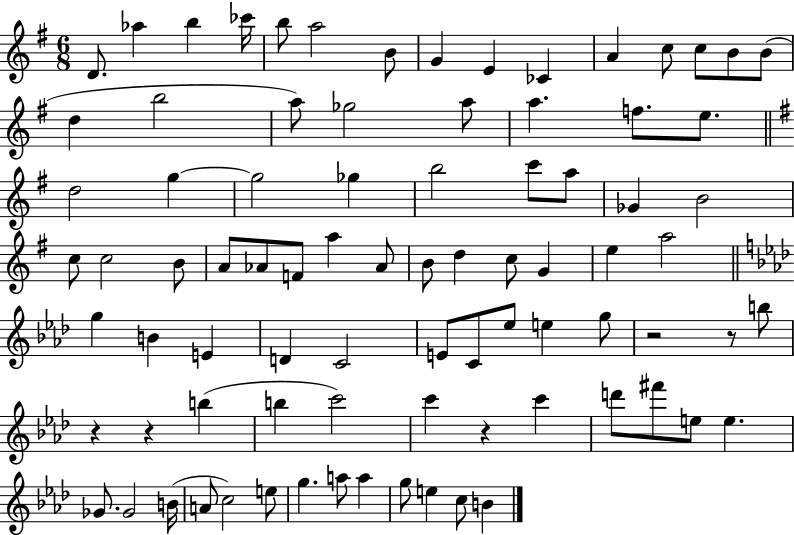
X:1
T:
M:6/8
L:1/8
K:G
D3/2 _a2 b2 _c'/2 | b a4 B | G2 E2 _C2 | A2 c c B (B |
d2 b4 | a) _g4 a | a3 =f3/2 e3/2 ||
K:Em
d4 g2- | g4 _g2 | b4 c' a | _G2 B4 |
c c4 B | A _A =F =a2 _A | B d2 c G2 | e2 a4 ||
K:Fm
g2 =B2 =E2 | =D2 C4 | =E C _e =e2 g | z4 z =b |
z2 z2 (=b2 | =b2 c'4) | c'2 z2 c'2 | =d' ^f' =e =e3 |
_G3/2 _G4 (=B/2 | =A c4) =e | g3 =a =a2 | g =e2 c =B2 |]